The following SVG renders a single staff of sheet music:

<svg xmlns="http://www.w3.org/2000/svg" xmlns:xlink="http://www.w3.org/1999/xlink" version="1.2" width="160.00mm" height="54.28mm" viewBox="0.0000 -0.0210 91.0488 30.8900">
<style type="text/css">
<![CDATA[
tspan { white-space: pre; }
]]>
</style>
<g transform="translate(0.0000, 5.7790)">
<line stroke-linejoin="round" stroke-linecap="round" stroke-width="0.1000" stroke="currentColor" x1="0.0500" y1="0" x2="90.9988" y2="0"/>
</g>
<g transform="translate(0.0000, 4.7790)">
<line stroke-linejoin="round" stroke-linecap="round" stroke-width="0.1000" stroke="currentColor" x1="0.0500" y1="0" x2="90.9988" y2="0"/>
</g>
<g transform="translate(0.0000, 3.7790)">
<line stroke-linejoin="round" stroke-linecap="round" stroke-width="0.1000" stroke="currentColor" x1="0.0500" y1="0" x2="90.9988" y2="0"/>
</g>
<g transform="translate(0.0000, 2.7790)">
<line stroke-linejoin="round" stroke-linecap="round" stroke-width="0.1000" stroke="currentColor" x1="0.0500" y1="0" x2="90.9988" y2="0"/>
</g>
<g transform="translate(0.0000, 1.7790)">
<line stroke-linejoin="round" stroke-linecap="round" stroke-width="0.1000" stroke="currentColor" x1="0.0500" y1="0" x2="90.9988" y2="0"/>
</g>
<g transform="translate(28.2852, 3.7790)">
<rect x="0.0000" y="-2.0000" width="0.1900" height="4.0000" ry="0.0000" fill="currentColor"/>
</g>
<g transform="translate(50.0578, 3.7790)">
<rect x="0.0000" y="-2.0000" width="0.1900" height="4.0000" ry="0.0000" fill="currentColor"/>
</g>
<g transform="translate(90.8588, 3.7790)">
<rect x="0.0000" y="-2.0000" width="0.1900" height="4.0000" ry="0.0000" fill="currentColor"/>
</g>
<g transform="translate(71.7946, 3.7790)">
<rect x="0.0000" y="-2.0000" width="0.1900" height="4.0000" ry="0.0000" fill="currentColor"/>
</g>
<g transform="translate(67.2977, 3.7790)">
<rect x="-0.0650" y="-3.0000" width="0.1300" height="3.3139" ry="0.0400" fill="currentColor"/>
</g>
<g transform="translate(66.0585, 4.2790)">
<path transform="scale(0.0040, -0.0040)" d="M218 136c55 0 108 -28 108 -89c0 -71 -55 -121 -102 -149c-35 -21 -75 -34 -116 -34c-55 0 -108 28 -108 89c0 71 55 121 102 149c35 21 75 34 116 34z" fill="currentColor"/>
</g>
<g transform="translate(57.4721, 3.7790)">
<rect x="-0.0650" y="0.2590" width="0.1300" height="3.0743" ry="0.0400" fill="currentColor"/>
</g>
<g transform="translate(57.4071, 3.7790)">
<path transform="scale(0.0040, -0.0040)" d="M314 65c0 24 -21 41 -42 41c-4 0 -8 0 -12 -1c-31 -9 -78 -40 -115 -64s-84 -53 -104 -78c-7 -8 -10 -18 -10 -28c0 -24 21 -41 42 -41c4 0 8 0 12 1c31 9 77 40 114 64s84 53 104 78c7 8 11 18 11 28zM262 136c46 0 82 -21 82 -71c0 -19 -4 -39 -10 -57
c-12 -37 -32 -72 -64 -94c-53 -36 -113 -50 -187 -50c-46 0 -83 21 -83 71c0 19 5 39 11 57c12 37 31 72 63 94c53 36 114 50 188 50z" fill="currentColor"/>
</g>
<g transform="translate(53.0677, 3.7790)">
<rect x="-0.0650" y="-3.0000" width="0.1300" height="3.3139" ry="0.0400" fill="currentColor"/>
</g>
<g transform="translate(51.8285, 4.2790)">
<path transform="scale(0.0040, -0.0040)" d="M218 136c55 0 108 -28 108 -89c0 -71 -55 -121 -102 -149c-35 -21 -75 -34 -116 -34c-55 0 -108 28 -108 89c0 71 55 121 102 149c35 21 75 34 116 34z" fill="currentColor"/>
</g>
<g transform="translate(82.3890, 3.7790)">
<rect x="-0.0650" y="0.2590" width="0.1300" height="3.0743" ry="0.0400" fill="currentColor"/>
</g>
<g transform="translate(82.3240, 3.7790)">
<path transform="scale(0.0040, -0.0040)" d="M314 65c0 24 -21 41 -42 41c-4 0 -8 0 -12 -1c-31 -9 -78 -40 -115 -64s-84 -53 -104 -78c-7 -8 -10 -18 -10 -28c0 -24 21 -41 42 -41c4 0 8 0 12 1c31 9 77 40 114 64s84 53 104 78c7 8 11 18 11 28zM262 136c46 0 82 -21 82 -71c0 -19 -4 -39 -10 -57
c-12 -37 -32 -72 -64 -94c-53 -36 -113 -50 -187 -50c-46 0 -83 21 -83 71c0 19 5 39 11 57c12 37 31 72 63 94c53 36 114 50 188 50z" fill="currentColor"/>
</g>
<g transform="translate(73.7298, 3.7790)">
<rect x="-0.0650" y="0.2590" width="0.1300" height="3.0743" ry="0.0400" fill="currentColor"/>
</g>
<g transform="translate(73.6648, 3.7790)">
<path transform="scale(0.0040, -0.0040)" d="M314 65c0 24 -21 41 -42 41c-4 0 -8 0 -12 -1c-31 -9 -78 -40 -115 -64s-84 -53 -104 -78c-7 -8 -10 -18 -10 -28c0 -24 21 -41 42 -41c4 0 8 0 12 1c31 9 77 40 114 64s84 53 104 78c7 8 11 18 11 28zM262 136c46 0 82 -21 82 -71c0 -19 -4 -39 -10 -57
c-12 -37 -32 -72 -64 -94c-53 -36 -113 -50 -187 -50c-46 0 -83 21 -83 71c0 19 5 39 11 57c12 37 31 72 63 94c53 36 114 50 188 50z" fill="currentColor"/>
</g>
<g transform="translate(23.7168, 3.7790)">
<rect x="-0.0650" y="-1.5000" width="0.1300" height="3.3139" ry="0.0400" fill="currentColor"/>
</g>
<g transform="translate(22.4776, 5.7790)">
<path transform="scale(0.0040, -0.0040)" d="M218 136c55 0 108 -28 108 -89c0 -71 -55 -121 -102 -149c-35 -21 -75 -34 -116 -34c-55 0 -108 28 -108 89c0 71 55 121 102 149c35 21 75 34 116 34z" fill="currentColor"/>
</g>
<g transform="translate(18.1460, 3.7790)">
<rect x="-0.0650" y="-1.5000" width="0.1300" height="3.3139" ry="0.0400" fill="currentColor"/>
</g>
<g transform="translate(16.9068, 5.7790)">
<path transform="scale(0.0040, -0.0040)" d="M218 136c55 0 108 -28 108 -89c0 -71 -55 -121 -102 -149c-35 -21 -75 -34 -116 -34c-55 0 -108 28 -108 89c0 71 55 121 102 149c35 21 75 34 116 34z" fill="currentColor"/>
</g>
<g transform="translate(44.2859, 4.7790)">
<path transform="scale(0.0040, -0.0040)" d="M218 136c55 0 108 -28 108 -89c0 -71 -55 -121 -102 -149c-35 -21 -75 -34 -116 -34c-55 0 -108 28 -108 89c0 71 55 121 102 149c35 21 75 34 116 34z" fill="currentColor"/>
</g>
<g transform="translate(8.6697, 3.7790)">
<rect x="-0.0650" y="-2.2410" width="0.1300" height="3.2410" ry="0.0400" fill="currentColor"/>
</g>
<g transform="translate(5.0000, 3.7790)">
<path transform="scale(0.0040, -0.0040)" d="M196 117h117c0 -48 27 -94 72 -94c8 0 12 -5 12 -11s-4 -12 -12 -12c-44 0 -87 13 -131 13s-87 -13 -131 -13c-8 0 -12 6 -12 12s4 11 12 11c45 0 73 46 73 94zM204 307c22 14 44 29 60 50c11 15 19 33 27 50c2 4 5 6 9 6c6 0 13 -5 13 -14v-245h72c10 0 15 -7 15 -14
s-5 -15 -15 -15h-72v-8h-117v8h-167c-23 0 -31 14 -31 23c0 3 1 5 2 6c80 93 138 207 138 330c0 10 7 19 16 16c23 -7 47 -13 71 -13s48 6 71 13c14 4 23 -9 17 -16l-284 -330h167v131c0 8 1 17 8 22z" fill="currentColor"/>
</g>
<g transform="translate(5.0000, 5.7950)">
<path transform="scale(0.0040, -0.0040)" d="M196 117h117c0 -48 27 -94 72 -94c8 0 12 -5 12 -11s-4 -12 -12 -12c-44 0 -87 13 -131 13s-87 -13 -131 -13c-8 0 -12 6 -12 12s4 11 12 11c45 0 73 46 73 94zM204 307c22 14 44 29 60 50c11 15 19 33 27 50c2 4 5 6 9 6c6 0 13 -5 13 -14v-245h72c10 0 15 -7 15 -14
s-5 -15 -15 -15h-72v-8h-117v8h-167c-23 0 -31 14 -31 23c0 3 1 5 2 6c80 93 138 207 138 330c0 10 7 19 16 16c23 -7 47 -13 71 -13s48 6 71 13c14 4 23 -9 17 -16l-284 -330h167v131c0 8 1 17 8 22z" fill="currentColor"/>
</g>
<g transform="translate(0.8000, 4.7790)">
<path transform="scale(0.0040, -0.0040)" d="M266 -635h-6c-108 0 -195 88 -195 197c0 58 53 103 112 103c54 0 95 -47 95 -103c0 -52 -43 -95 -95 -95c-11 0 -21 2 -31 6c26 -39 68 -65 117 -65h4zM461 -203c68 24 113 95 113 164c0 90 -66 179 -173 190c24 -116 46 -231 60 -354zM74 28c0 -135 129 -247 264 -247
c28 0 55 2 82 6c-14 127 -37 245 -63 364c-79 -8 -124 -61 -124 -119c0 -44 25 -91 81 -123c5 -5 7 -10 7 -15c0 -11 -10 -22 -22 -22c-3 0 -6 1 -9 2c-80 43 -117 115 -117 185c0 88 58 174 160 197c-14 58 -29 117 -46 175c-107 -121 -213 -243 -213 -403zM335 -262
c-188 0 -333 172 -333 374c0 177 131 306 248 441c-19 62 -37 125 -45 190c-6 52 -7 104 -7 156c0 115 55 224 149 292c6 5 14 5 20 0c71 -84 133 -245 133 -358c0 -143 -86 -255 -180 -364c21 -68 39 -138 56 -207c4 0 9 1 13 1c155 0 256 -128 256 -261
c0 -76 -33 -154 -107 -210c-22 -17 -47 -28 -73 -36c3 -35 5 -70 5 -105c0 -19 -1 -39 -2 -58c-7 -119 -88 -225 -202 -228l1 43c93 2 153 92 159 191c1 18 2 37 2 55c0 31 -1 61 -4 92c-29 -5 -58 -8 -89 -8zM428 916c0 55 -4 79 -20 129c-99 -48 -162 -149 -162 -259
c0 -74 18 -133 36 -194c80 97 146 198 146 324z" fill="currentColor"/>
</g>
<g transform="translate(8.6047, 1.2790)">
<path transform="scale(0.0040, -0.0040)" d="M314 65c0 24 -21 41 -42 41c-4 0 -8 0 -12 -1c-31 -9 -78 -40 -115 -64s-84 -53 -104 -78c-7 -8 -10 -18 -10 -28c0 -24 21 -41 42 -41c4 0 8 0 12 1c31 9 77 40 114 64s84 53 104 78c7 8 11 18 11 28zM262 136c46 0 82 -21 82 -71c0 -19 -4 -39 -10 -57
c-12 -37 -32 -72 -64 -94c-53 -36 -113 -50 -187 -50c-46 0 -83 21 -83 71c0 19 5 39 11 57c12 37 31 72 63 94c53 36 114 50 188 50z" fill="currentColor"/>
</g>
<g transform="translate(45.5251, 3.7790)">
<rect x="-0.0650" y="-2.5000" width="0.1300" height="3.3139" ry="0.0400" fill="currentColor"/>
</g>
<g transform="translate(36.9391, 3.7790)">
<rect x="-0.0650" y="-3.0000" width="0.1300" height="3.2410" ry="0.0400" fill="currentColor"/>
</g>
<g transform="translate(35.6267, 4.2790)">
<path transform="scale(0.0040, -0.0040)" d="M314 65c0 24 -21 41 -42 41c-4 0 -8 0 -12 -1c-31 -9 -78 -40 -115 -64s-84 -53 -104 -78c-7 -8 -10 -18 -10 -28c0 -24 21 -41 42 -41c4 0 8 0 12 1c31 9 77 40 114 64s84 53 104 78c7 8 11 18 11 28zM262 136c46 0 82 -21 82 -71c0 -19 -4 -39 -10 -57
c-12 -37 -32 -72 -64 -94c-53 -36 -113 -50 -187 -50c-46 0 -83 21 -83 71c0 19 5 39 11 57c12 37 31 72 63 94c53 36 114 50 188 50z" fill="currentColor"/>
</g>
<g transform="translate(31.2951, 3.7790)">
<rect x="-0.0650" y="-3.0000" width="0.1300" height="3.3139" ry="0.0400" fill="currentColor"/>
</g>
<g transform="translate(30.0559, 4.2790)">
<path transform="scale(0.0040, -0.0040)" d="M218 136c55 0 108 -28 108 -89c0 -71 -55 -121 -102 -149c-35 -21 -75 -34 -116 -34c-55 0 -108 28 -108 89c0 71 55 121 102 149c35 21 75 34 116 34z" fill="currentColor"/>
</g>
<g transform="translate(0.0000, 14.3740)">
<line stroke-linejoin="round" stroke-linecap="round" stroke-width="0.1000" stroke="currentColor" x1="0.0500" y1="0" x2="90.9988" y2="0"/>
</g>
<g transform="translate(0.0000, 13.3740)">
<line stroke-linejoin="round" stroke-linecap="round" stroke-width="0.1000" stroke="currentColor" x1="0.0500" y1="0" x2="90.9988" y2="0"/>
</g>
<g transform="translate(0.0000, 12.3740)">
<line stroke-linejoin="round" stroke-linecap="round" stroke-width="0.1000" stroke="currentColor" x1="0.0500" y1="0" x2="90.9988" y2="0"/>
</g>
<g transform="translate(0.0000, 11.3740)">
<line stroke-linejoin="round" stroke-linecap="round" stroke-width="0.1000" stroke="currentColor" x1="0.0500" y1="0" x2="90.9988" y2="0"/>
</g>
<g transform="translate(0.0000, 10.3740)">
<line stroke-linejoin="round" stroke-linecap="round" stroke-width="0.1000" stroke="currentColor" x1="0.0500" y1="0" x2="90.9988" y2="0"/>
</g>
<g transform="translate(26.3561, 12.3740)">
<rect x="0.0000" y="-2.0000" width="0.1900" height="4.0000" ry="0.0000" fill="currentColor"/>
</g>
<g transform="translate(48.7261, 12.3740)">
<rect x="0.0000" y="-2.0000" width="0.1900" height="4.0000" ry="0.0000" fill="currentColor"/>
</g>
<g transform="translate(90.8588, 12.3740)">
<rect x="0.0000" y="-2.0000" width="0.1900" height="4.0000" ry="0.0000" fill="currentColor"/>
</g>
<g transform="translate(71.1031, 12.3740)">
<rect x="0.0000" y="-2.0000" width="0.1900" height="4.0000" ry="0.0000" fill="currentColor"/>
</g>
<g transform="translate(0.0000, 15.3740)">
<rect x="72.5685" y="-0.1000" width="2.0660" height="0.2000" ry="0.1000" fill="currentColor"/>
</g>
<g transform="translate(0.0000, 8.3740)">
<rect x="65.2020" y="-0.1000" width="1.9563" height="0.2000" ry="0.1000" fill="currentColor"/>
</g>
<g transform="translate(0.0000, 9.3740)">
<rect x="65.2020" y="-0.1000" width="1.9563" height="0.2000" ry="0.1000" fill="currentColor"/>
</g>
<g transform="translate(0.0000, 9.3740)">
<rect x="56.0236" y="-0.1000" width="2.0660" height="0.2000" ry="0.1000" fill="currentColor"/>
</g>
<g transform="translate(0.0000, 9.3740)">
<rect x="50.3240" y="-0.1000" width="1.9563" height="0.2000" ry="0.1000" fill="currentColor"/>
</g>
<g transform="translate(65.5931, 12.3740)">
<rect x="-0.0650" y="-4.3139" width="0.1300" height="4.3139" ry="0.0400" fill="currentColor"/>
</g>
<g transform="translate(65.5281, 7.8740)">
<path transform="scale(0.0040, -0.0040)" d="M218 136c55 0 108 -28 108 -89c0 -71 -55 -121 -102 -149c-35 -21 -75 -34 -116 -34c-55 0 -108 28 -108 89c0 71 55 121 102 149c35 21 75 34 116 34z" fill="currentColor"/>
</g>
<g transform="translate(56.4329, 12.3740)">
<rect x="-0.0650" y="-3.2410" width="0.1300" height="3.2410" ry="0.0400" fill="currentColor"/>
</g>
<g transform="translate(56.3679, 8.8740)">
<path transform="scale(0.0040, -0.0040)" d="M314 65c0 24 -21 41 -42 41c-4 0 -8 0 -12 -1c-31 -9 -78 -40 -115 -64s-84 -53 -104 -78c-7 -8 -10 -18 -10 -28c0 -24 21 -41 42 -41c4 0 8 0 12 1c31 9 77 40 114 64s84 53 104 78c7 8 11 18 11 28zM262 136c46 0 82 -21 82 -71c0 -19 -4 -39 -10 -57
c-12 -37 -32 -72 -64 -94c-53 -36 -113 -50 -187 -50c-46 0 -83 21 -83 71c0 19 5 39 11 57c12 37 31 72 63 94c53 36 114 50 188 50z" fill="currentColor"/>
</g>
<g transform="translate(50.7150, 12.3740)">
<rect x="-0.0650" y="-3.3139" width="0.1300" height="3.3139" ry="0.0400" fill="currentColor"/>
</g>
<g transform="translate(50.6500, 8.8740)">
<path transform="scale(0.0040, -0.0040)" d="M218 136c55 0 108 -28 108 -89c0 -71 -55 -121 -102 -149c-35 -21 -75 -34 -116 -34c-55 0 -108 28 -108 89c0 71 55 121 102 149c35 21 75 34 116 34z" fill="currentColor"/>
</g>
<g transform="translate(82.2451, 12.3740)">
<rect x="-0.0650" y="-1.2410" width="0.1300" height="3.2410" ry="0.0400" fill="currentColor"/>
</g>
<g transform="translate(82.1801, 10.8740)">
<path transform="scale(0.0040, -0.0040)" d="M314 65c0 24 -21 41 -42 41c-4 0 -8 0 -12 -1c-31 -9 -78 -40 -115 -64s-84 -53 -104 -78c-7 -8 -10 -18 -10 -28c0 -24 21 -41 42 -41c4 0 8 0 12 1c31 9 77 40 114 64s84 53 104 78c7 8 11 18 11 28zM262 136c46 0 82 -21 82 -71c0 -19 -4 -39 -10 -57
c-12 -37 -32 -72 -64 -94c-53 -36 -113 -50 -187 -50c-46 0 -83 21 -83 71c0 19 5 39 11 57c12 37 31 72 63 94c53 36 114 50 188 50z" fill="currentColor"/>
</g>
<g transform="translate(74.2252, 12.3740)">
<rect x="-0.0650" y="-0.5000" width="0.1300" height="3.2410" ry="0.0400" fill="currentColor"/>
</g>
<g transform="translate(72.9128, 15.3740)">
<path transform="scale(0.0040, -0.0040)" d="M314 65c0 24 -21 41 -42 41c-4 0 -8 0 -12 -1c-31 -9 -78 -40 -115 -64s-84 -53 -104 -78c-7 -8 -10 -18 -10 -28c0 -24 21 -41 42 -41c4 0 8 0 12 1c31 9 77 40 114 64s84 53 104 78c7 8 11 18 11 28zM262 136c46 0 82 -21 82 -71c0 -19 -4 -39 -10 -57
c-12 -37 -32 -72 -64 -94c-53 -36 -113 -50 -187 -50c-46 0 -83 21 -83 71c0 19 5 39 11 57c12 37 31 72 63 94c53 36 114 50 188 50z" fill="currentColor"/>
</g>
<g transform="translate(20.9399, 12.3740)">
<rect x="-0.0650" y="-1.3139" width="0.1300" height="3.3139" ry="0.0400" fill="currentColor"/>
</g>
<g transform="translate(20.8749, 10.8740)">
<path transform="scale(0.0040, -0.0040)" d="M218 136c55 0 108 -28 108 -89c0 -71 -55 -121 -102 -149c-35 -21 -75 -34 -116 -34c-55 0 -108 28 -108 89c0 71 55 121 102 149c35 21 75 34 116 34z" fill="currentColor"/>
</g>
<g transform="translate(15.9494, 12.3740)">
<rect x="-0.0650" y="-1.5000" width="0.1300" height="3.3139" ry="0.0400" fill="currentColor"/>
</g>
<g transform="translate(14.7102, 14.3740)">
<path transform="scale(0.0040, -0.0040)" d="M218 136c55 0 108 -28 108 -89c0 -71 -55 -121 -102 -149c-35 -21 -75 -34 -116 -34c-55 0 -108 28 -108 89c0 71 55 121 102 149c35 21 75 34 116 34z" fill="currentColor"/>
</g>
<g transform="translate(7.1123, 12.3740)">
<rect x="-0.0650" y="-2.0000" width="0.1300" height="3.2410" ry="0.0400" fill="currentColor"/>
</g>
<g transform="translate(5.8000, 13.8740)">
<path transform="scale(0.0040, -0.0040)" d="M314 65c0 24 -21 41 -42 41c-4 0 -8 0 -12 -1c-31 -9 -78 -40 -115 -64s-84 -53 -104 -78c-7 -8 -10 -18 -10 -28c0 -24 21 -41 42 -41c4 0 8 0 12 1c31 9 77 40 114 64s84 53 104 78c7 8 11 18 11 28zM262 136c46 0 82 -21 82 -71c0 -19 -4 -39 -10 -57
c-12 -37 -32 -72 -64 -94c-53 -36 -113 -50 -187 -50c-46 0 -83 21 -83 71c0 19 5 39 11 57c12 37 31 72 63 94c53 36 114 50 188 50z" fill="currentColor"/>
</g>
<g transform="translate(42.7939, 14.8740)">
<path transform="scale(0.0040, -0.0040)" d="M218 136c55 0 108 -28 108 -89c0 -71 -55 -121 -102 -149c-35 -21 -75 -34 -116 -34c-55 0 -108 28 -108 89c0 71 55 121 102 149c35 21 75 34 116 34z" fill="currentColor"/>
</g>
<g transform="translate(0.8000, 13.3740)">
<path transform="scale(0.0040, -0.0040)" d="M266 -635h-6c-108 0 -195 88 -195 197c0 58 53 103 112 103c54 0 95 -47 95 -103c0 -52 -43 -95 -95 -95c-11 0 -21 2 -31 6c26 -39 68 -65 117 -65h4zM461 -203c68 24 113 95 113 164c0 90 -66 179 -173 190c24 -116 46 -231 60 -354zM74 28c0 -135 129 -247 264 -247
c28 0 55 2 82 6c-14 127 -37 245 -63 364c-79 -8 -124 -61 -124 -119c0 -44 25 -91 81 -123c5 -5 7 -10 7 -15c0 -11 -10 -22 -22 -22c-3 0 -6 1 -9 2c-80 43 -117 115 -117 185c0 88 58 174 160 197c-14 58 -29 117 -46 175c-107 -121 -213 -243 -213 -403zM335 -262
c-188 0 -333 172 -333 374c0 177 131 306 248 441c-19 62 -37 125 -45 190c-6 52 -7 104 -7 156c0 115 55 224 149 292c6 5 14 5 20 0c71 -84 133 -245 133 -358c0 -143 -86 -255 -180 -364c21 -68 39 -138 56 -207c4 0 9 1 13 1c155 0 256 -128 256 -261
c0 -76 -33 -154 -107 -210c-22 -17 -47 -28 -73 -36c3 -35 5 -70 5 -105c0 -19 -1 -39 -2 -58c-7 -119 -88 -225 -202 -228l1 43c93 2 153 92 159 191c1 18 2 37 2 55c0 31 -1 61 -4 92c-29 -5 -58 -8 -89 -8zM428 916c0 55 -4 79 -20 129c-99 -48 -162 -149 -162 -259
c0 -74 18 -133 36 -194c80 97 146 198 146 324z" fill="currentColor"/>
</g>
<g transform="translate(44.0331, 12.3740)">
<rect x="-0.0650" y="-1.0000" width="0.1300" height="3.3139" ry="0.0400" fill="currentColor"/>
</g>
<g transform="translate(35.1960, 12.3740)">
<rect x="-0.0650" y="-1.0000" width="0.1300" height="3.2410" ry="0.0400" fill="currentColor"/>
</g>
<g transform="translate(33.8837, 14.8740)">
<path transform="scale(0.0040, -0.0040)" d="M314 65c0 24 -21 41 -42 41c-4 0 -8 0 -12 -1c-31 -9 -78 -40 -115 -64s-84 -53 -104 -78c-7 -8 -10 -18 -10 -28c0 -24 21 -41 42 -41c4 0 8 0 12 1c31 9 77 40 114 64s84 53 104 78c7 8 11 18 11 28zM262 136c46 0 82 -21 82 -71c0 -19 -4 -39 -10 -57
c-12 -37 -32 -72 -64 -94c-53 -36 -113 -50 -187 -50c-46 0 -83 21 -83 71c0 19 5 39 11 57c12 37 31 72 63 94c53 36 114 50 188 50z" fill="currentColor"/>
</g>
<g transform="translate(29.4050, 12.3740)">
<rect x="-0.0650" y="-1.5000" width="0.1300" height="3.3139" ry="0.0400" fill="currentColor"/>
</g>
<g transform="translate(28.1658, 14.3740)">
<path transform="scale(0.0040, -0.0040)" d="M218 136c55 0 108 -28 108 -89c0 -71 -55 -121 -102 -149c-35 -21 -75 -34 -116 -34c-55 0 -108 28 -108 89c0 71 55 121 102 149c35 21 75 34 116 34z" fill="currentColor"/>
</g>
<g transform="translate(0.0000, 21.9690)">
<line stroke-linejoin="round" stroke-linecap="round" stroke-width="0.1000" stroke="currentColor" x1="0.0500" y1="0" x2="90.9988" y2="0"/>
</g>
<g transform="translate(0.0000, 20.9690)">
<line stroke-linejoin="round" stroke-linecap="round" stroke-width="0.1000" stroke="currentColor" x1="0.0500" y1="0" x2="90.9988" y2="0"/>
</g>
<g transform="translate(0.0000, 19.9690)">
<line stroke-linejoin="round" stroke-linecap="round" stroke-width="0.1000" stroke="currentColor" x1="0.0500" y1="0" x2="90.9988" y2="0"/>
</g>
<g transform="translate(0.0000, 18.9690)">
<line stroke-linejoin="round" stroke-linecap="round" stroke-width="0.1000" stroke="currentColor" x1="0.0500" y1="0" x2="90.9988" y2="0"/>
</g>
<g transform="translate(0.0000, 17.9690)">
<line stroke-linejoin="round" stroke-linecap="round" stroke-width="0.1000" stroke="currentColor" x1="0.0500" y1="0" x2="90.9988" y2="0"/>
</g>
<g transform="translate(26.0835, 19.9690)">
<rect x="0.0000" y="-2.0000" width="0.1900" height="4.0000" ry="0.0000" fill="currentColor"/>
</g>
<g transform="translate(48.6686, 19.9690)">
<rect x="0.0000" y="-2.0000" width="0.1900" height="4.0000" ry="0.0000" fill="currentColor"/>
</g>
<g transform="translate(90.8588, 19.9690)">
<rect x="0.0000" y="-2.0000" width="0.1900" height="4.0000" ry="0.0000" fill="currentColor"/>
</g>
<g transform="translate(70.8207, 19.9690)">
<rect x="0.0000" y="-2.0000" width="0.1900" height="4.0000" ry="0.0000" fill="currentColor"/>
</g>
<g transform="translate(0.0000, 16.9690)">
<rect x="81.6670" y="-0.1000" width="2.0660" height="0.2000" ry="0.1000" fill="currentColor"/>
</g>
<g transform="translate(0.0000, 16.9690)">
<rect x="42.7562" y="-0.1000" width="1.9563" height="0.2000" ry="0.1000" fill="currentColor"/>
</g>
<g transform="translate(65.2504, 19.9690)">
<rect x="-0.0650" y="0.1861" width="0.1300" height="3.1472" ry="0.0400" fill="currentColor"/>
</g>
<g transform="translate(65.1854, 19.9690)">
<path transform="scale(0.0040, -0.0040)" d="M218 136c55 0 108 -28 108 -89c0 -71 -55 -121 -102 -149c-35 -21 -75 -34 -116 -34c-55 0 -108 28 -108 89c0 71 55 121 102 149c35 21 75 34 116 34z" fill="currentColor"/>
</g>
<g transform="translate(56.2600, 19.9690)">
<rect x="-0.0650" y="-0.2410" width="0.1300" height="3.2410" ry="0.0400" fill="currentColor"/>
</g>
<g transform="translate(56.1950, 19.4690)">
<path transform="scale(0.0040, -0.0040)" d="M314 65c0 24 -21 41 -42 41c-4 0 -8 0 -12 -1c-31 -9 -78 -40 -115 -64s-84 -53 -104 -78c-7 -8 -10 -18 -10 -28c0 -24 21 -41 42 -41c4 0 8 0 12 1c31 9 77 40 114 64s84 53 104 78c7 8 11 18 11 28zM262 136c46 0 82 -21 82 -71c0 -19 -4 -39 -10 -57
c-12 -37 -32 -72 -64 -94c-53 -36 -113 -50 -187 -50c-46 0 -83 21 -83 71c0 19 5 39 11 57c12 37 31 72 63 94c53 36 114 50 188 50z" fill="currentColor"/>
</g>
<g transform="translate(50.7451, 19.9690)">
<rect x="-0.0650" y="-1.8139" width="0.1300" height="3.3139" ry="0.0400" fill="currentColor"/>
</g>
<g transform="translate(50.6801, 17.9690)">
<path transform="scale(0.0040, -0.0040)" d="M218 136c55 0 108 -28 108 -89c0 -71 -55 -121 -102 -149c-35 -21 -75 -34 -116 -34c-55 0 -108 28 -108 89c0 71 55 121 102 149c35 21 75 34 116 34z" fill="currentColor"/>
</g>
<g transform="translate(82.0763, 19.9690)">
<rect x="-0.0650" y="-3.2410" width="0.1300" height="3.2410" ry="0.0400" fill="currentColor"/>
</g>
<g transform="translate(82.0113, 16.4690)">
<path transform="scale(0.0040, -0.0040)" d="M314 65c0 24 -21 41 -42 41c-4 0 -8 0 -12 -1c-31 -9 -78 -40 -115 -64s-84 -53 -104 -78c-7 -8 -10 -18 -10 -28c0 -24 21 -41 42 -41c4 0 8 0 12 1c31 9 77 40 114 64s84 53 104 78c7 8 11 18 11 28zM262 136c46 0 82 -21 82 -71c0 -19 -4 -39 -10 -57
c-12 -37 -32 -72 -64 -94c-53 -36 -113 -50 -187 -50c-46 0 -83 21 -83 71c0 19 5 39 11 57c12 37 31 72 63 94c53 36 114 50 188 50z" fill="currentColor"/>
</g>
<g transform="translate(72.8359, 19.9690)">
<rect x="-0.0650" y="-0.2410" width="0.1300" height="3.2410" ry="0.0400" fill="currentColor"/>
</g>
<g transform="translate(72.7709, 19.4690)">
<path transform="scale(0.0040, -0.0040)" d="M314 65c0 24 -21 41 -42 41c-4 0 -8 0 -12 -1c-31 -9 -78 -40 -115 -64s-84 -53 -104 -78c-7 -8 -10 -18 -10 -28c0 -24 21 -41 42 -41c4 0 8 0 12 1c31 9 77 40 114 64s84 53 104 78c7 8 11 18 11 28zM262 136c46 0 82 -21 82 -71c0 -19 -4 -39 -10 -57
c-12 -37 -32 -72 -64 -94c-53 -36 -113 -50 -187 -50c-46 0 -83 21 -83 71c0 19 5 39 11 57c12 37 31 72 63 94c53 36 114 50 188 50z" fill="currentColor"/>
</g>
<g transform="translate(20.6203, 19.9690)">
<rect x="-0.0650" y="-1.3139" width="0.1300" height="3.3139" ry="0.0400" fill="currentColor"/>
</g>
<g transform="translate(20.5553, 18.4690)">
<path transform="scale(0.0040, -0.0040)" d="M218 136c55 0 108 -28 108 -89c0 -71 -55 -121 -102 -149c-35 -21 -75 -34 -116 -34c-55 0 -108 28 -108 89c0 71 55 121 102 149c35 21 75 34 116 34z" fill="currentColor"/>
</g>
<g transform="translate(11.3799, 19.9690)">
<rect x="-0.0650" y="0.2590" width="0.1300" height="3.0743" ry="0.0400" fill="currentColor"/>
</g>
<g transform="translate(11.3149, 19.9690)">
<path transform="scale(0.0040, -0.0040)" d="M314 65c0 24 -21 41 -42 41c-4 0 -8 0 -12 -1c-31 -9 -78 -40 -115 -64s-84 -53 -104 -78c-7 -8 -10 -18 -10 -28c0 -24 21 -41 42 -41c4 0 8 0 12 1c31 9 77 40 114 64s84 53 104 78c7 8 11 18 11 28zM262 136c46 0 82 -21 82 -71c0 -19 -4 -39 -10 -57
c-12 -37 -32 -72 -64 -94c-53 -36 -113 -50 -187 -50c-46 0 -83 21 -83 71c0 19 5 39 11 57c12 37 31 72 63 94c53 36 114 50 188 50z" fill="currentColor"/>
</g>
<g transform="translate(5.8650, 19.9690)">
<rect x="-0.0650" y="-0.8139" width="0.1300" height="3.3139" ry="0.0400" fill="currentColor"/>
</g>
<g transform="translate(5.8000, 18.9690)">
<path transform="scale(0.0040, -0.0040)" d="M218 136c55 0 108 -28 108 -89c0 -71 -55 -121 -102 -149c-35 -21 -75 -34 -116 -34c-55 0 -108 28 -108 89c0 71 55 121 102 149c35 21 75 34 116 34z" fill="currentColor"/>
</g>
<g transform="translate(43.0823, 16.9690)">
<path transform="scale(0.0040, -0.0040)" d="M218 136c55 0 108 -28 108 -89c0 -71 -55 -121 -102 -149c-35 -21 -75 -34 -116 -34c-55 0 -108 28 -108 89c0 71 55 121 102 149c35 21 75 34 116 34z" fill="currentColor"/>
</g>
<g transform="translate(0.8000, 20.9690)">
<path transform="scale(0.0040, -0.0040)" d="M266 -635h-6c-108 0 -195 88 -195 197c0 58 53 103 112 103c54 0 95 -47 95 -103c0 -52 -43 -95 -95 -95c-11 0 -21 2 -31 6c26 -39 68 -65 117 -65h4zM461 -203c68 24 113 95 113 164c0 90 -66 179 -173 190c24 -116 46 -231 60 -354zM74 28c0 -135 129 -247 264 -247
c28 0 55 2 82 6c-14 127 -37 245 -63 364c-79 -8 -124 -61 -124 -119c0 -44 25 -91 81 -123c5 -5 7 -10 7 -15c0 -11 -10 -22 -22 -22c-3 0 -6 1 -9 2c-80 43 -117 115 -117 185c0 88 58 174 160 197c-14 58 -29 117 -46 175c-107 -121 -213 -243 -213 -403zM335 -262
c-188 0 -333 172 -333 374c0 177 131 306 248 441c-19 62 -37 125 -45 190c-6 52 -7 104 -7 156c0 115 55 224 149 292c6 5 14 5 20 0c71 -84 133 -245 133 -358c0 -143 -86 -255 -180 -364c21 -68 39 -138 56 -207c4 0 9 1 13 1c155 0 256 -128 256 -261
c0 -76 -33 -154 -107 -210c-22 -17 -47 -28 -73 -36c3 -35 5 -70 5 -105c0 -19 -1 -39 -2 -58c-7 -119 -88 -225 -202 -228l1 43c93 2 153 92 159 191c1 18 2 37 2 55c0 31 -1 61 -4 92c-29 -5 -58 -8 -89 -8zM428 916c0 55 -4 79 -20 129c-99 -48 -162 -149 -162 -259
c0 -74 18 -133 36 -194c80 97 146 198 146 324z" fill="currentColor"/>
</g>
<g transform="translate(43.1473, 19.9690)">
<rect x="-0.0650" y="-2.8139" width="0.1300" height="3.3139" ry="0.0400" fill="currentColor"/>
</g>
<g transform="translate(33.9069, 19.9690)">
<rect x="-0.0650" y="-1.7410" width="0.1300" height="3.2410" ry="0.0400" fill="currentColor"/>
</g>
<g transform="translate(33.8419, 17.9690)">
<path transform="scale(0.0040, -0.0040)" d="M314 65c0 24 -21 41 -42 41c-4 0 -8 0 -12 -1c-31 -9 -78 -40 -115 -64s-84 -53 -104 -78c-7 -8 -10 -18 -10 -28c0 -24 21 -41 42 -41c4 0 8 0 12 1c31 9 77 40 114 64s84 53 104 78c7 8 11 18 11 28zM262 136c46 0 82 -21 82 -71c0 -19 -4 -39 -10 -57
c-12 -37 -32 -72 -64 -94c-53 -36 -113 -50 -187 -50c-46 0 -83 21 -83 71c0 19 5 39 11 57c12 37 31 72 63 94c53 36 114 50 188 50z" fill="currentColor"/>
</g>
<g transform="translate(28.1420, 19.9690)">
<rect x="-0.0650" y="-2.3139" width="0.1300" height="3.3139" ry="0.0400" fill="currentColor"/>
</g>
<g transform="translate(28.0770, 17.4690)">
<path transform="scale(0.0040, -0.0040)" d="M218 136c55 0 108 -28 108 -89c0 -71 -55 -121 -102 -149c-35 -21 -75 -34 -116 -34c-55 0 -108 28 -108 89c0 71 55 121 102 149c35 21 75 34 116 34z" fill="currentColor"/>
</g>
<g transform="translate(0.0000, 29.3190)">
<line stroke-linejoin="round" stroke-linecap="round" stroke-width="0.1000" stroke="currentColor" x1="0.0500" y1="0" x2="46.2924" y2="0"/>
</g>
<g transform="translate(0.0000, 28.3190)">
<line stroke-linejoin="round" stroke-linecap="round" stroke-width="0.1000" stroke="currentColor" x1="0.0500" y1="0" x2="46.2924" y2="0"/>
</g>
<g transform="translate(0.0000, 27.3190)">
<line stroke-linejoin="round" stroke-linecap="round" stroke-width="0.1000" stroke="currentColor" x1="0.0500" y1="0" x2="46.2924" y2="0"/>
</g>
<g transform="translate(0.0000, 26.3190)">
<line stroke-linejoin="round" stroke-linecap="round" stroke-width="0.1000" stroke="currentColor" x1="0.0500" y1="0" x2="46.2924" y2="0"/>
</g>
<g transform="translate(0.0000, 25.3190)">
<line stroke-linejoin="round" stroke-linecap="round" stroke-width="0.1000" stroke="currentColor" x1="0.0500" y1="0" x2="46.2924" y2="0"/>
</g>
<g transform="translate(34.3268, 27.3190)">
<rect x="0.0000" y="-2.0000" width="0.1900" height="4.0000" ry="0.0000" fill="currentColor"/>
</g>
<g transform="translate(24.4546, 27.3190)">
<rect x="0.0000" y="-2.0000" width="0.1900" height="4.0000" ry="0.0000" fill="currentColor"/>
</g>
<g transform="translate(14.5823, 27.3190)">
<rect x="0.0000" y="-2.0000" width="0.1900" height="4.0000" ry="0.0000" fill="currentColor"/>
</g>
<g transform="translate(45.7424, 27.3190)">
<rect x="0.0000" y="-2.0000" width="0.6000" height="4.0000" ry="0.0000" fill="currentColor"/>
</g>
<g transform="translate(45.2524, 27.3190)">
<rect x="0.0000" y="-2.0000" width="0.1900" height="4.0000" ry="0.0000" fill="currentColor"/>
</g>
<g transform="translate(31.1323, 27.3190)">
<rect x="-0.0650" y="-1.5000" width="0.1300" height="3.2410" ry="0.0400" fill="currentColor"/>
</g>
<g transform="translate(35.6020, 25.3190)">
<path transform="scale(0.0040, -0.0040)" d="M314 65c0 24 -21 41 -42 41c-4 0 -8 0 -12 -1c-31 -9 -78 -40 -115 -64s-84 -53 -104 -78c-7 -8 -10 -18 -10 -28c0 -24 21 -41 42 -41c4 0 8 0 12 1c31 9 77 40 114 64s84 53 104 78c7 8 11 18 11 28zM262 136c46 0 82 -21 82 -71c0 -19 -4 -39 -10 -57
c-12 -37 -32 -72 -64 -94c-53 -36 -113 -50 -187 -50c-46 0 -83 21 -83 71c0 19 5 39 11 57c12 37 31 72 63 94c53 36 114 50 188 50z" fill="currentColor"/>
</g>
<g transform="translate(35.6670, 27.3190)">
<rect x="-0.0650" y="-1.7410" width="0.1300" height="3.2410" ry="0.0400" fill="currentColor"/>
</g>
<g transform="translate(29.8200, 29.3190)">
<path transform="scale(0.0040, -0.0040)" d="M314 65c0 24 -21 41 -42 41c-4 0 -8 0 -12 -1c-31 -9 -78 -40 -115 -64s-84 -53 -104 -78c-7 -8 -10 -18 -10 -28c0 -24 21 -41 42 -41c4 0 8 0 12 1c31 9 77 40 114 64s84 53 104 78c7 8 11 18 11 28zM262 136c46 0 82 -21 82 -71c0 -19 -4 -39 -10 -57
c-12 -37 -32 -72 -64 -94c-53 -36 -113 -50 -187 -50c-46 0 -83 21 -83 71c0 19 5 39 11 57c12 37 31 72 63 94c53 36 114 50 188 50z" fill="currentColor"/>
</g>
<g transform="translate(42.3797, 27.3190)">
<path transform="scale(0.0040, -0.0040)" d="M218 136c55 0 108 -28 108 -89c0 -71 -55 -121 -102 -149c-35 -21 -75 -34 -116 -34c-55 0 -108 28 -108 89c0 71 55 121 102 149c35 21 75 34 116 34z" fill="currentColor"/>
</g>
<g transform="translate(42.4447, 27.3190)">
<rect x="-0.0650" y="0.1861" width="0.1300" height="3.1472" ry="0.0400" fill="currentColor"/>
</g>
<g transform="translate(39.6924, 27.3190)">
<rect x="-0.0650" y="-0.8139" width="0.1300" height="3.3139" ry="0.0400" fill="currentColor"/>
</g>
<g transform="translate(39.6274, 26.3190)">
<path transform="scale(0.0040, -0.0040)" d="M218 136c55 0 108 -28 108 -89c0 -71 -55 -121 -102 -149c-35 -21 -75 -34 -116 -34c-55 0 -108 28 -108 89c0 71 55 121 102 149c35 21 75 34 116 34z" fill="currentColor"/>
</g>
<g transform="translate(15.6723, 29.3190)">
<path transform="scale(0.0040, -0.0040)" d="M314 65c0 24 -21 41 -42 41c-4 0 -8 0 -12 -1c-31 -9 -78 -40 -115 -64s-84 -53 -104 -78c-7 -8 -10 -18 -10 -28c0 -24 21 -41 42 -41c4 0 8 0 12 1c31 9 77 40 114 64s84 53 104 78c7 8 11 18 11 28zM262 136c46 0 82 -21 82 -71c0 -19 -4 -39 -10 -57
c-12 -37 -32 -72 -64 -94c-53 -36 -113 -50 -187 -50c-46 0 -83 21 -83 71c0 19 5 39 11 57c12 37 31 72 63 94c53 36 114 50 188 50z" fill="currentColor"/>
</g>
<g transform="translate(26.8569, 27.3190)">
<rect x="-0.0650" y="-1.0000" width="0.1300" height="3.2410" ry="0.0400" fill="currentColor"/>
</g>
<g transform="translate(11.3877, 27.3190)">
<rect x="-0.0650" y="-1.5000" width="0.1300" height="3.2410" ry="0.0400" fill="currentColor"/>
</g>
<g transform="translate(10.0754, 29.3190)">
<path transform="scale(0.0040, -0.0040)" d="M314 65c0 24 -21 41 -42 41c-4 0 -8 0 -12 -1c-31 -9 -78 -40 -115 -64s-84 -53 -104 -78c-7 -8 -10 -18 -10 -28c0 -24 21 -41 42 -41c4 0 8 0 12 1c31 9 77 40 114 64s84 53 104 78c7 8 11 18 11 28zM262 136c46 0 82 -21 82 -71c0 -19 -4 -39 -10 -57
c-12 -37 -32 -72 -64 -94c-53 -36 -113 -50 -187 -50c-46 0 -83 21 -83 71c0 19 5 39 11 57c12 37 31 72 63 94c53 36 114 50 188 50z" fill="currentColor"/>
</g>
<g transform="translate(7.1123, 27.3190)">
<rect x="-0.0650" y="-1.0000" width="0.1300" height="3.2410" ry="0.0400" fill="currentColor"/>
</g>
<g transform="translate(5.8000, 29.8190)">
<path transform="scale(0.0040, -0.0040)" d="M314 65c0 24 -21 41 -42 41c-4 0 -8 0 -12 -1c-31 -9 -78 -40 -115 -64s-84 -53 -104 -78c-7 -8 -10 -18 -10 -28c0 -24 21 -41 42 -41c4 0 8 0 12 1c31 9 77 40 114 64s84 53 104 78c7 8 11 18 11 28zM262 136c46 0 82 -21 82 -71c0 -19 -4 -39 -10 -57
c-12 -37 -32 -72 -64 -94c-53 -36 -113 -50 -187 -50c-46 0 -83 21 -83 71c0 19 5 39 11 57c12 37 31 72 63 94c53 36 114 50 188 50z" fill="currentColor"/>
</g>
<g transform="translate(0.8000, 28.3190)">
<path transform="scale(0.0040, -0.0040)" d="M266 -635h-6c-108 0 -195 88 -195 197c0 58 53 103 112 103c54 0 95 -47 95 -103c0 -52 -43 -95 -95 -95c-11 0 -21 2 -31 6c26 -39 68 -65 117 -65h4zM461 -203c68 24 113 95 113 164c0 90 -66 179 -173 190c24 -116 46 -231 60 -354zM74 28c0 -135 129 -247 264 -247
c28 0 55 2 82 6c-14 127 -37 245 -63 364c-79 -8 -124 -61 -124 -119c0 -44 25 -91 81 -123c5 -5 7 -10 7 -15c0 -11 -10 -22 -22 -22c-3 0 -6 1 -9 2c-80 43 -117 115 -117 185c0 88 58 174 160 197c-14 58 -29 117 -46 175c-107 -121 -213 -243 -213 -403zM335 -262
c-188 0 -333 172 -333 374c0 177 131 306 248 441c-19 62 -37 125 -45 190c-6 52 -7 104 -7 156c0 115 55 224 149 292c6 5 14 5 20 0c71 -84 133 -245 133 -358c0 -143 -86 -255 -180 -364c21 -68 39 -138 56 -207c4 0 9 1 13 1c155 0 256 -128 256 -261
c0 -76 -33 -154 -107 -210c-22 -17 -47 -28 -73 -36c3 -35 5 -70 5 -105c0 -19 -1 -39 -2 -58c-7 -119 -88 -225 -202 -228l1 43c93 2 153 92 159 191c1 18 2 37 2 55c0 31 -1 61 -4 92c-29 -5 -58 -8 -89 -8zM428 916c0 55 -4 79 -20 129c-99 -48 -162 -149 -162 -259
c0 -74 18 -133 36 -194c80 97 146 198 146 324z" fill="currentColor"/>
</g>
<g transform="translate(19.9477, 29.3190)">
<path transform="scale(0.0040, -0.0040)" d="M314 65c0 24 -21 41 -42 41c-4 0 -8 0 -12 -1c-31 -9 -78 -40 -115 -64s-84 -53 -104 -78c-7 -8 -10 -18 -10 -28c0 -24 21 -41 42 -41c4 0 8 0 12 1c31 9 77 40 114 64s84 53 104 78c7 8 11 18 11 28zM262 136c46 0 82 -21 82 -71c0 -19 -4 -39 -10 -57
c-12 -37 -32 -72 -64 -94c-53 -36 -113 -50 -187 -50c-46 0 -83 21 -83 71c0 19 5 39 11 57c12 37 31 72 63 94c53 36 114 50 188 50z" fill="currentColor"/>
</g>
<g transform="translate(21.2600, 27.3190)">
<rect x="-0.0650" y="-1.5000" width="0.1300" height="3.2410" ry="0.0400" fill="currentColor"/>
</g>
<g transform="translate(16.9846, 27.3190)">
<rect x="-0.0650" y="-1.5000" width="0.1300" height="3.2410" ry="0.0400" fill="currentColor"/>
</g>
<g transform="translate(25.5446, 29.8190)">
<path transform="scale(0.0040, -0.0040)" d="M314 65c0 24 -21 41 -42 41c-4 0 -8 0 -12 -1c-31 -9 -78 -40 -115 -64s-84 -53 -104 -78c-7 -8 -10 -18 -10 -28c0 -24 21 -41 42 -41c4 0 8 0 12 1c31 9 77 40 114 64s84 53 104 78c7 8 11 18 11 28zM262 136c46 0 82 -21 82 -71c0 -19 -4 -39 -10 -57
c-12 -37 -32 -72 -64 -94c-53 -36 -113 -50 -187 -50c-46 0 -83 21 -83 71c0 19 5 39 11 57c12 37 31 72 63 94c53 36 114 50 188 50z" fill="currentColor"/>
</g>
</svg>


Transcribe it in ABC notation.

X:1
T:
M:4/4
L:1/8
K:C
g4 E2 E2 | A2 A4 G2 | A2 B4 A2 | B4 B4 |
F4 E2 e2 | E2 D4 D2 | b2 b4 d'2 | C4 e4 |
d2 B4 e2 | g2 f4 a2 | f2 c4 B2 | c4 b4 |
D4 E4 | E4 E4 | D4 E4 | f4 d2 B2 |]